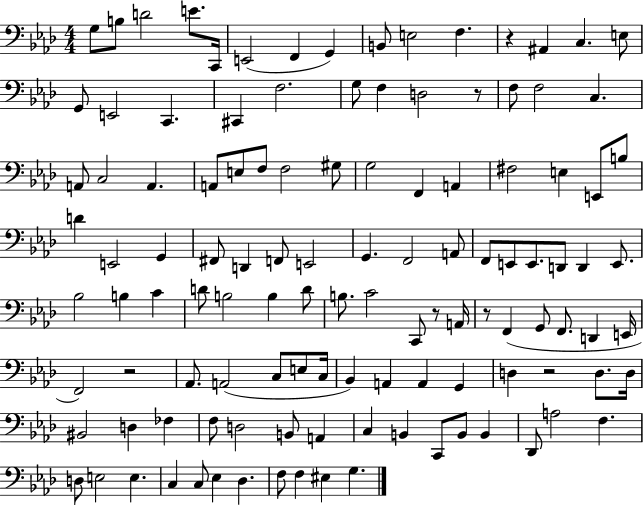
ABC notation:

X:1
T:
M:4/4
L:1/8
K:Ab clef=bass
G, =B, =D4 =E3/2 C,,/2 | (=E,,4 F,,2 G,,2) | =B,, =E,4 F,3 | z2 ^A,,2 C,3 =E, |
G,, =E,,4 C,,3 | ^C,,2 F,6 | G, F,2 =D,4 z | F, F,4 C,3 |
=A,, C,4 =A,,3 | =A,, =E, F, F,4 ^G, | G,4 F,,2 =A,,2 | ^F,4 =E,2 =E,, =B, |
=D2 =E,,4 G,,2 | ^F,, =D,,2 =F,, =E,,4 | G,,3 F,,4 =A,, | F,, =E,, =E,,3/2 =D,, =D,,2 =E,,3/2 |
B,4 =B,2 C2 | =D =B,4 =B,2 =D | =B,3/2 C4 C,, z =A,,/2 | z (F,,2 G,, F,,3/2 =D,,2 =E,,/2 |
F,,4) z4 | A,,3/2 (=A,,4 C, =E, C,/2 | B,,2) =A,,2 =A,,2 G,,2 | =D,2 z4 =D,3/2 =D,/2 |
^B,,4 =D,2 _F,2 | F, =D,4 =B,, =A,,2 | C,2 =B,,2 C,, =B,, =B,,2 | D,, =A,4 F,3 |
=D, =E,4 =E,3 | C,2 C, E,2 D,3 | F, F,2 ^E,2 G,3 |]